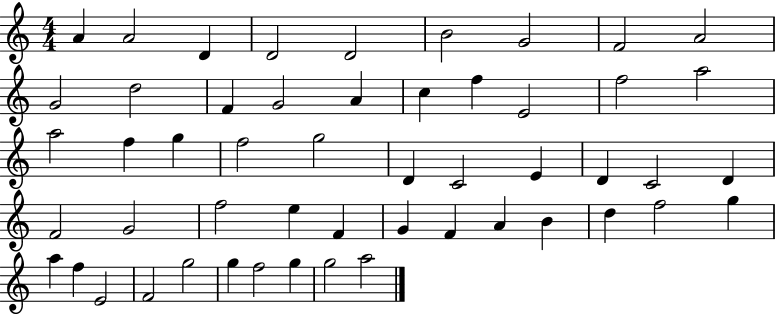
A4/q A4/h D4/q D4/h D4/h B4/h G4/h F4/h A4/h G4/h D5/h F4/q G4/h A4/q C5/q F5/q E4/h F5/h A5/h A5/h F5/q G5/q F5/h G5/h D4/q C4/h E4/q D4/q C4/h D4/q F4/h G4/h F5/h E5/q F4/q G4/q F4/q A4/q B4/q D5/q F5/h G5/q A5/q F5/q E4/h F4/h G5/h G5/q F5/h G5/q G5/h A5/h